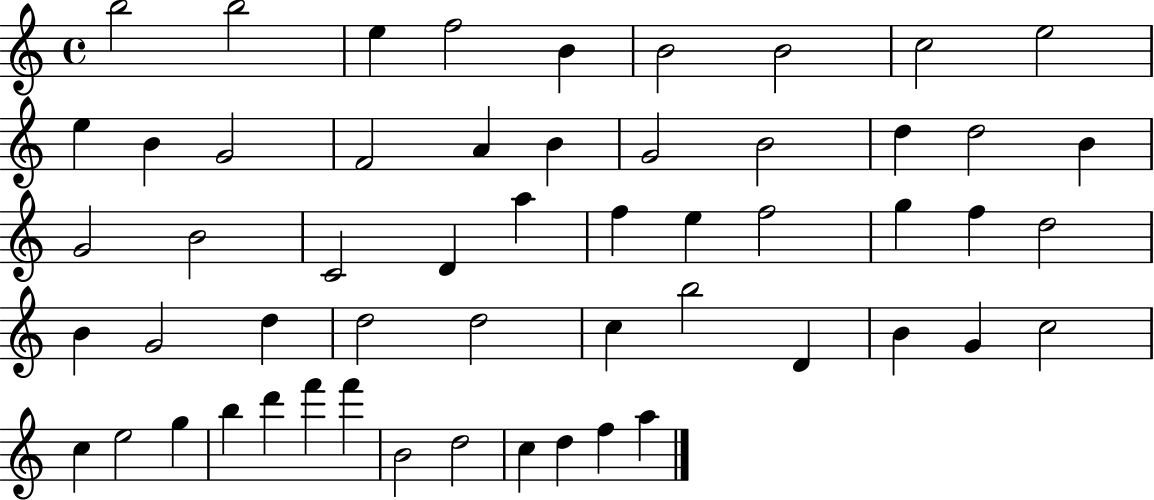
{
  \clef treble
  \time 4/4
  \defaultTimeSignature
  \key c \major
  b''2 b''2 | e''4 f''2 b'4 | b'2 b'2 | c''2 e''2 | \break e''4 b'4 g'2 | f'2 a'4 b'4 | g'2 b'2 | d''4 d''2 b'4 | \break g'2 b'2 | c'2 d'4 a''4 | f''4 e''4 f''2 | g''4 f''4 d''2 | \break b'4 g'2 d''4 | d''2 d''2 | c''4 b''2 d'4 | b'4 g'4 c''2 | \break c''4 e''2 g''4 | b''4 d'''4 f'''4 f'''4 | b'2 d''2 | c''4 d''4 f''4 a''4 | \break \bar "|."
}